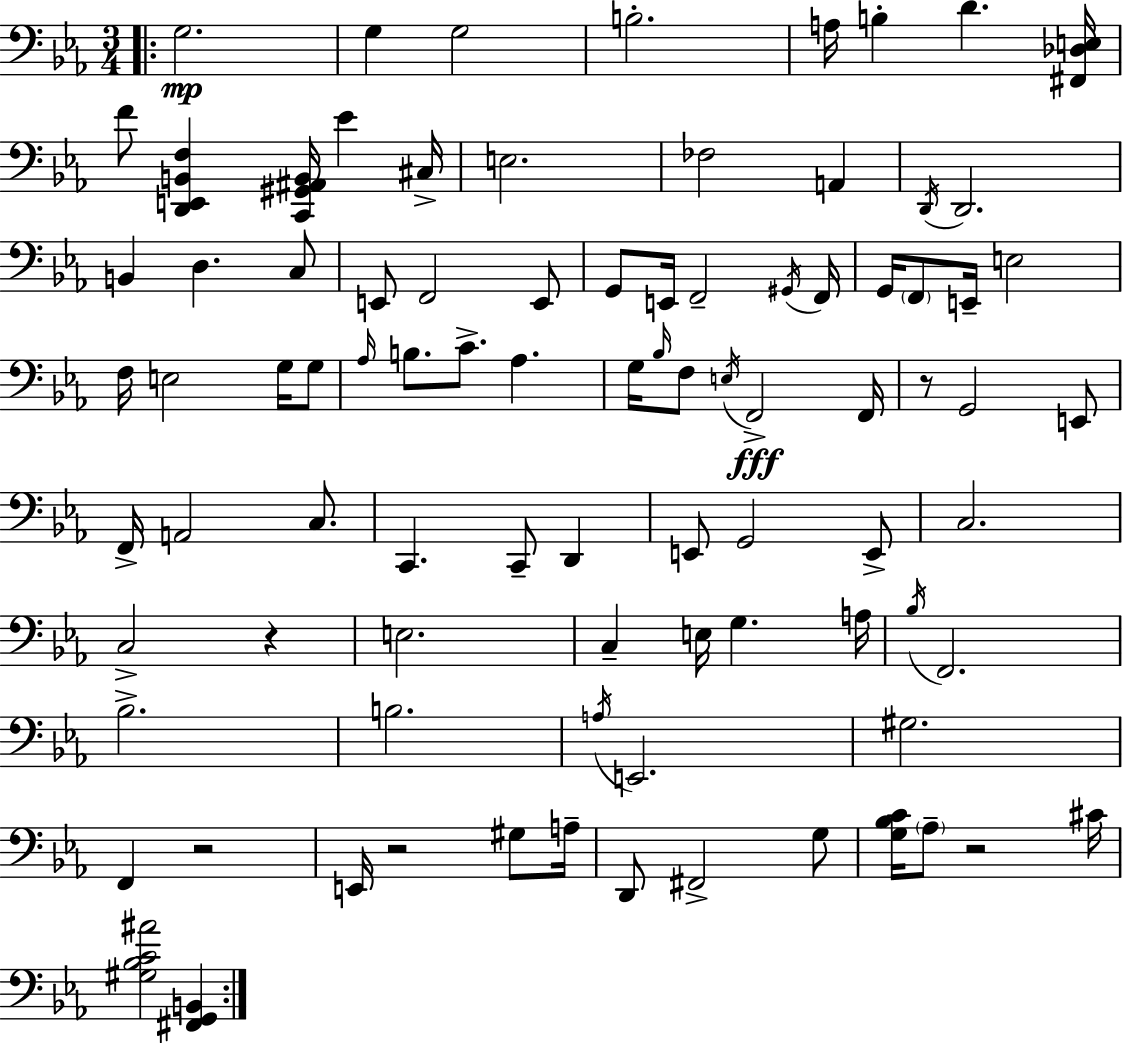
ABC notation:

X:1
T:
M:3/4
L:1/8
K:Cm clef=bass
|: !mp!G,6 | G,2 G,4 | .=B,6 | =A,/2 .=B,2 D3 [^F,,_D,=E,]/2 |
F [D,,=E,,=B,,F,]2 [C,,^G,,^A,,=B,,]/2 _E2 !accent!^C,/2 | =E,6 | _F,4 =A,,2 | {/D,,/2} D,,6 |
=B,,2 D,3 C, | =E,, F,,4 =E,, | G,, =E,,/2 !tenuto!F,,4 {/^G,,/2} F,,/2 | G,,/2 F,, !tenuto!=E,,/2 =E,4 |
F,/2 =E,4 G,/2 G, | {A,/2} =B,3/2 !accent!C3/2 A,3 | G,/2 {B,/2} F, {/=E,/2} !fff!!accent!F,,4 F,,/2 | z G,,4 =E,, |
!accent!F,,/2 =A,,4 C,3/2 | C,,3 !tenuto!C,, D,,2 | =E,, G,,4 !accent!=E,, | C,6 |
!accent!C,4 z2 | =E,6 | !tenuto!C,2 =E,/2 G,3 =A,/2 | {/B,/2} F,,6 |
!accent!B,6 | =B,6 | {/=A,/2} =E,,6 | ^G,6 |
F,,2 z4 | =E,,/2 z4 ^G, !tenuto!=A,/2 | D,, !accent!^F,,4 G, | [G,B,C]/2 !tenuto!A, z4 ^C/2 |
[^G,B,C^A]4 [^F,,=G,,=B,,]2 :|